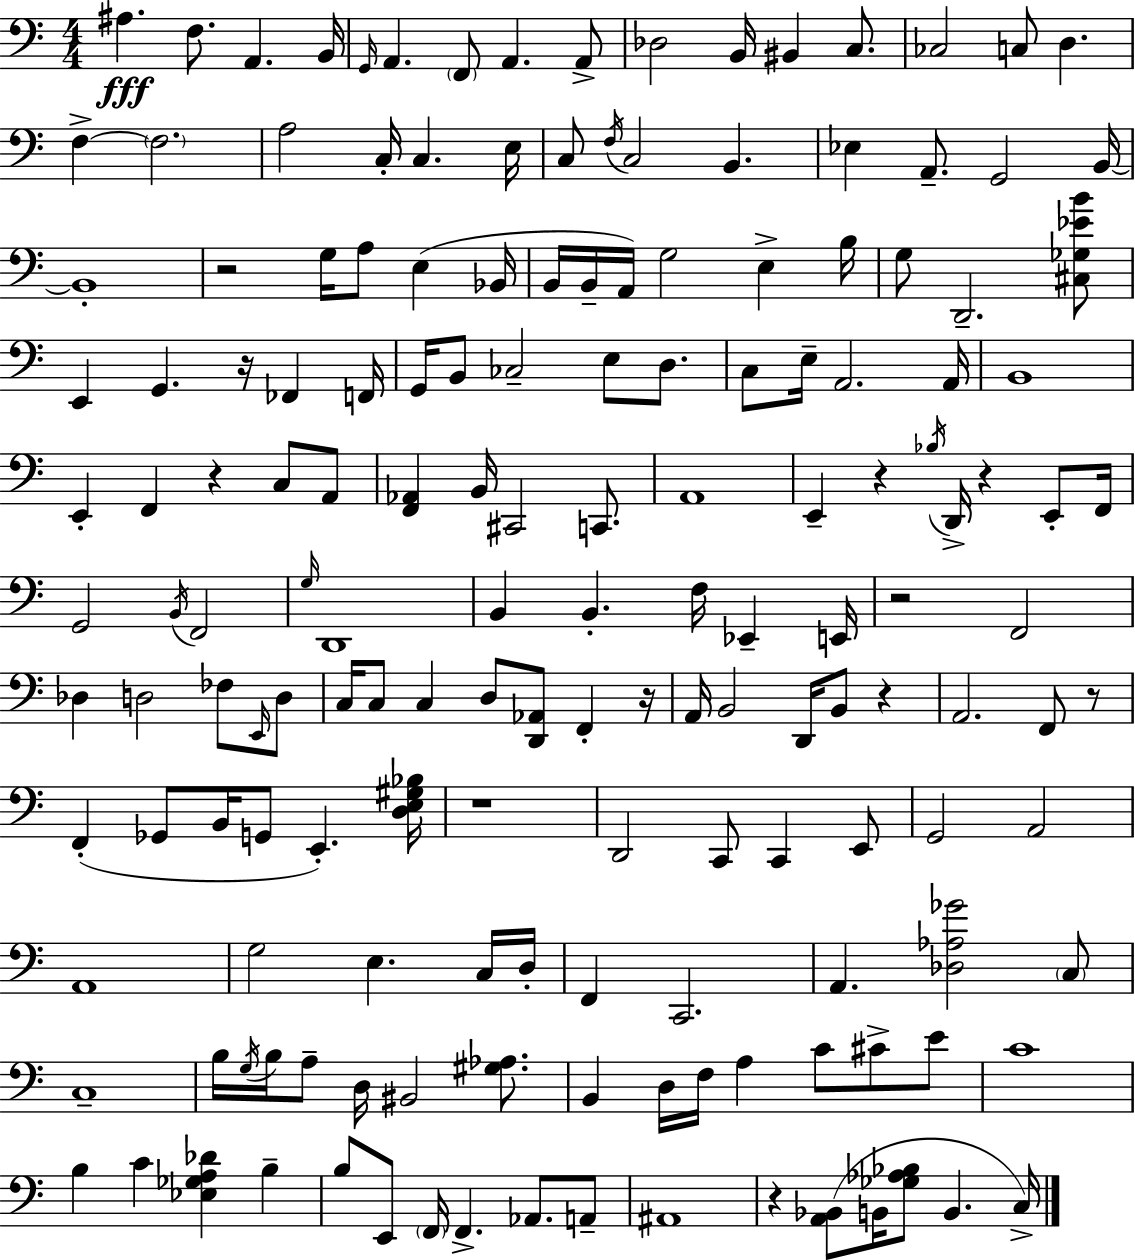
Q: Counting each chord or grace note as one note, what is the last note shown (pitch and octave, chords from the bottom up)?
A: C3